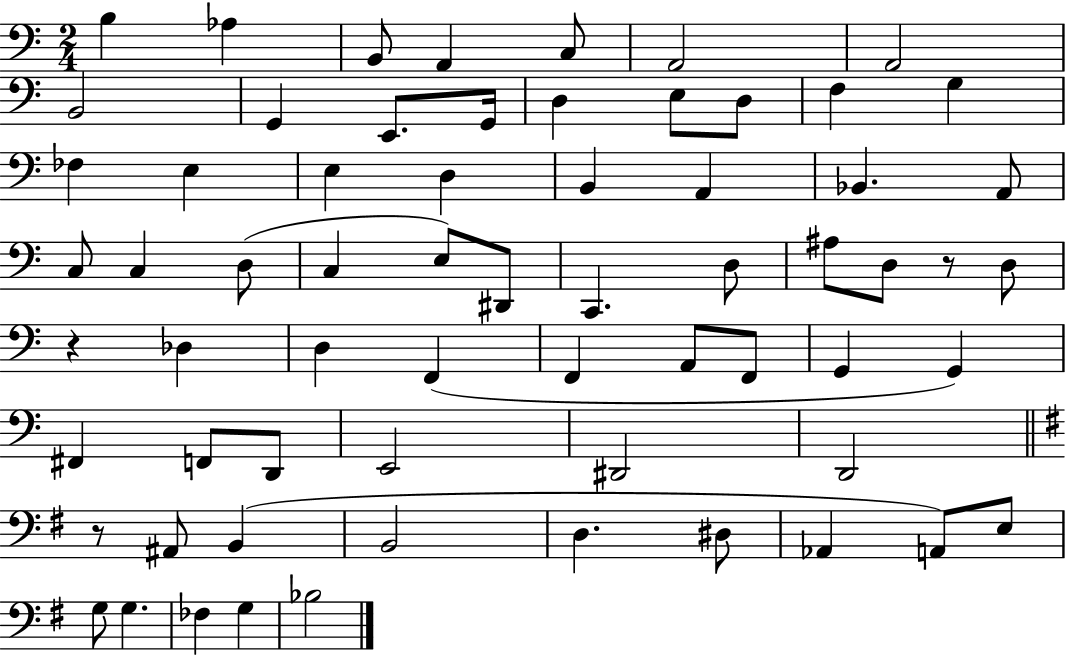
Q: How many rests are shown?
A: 3